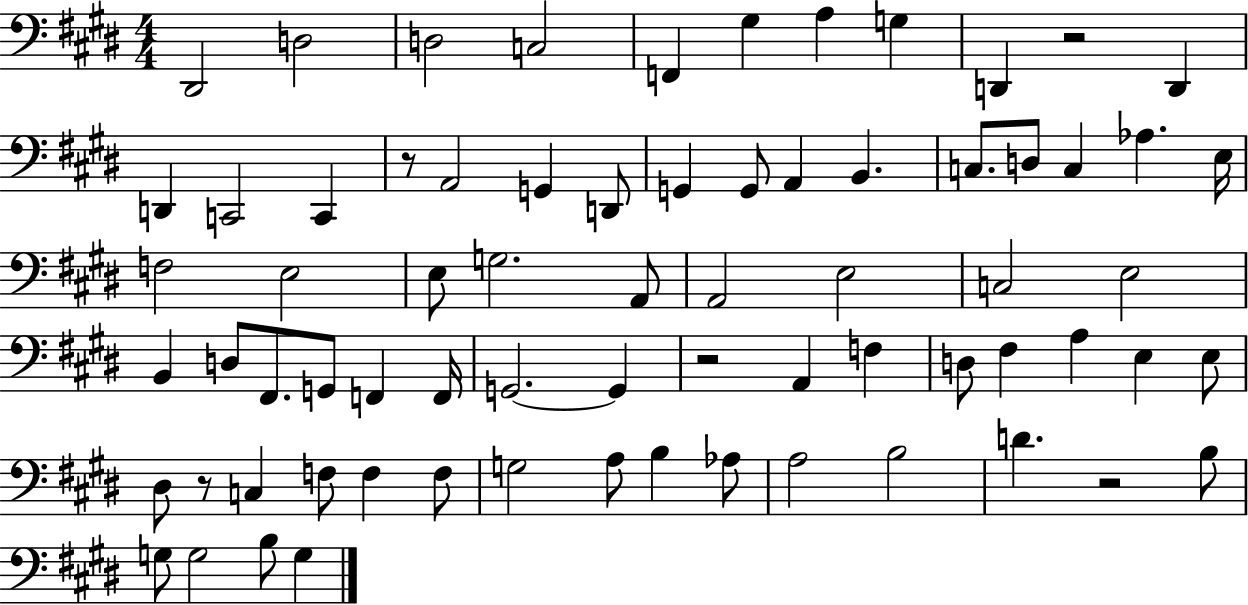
X:1
T:
M:4/4
L:1/8
K:E clef=bass
D,,4 =D,4 | =D,4 =C,4 | =F,,2 G,2 A,2 =G,2 | =D,,2 z4 =D,,2 |
=D,,2 =C,,4 =C,,2 | z A,,4 =G,,2 =D,, | =G,,2 =G,, A,,2 B,,3 | =C,3/2 =D, =C,2 _A,3 E,/2 |
=F,4 E,4 | E, =G,6 A,, | A,,4 E,4 | =C,4 E,4 |
B,,2 =D, F,,3/2 =G,, =F,,2 =F,,/2 | =G,,6- =G,,2 | z4 A,,2 =F,2 | =D, F,2 A,2 E,2 E, |
D, z =C,2 =F, =F,2 =F, | =G,4 A, B,2 _A, | A,4 B,4 | =D3 z4 B, |
=G, =G,4 B, =G,2 |]